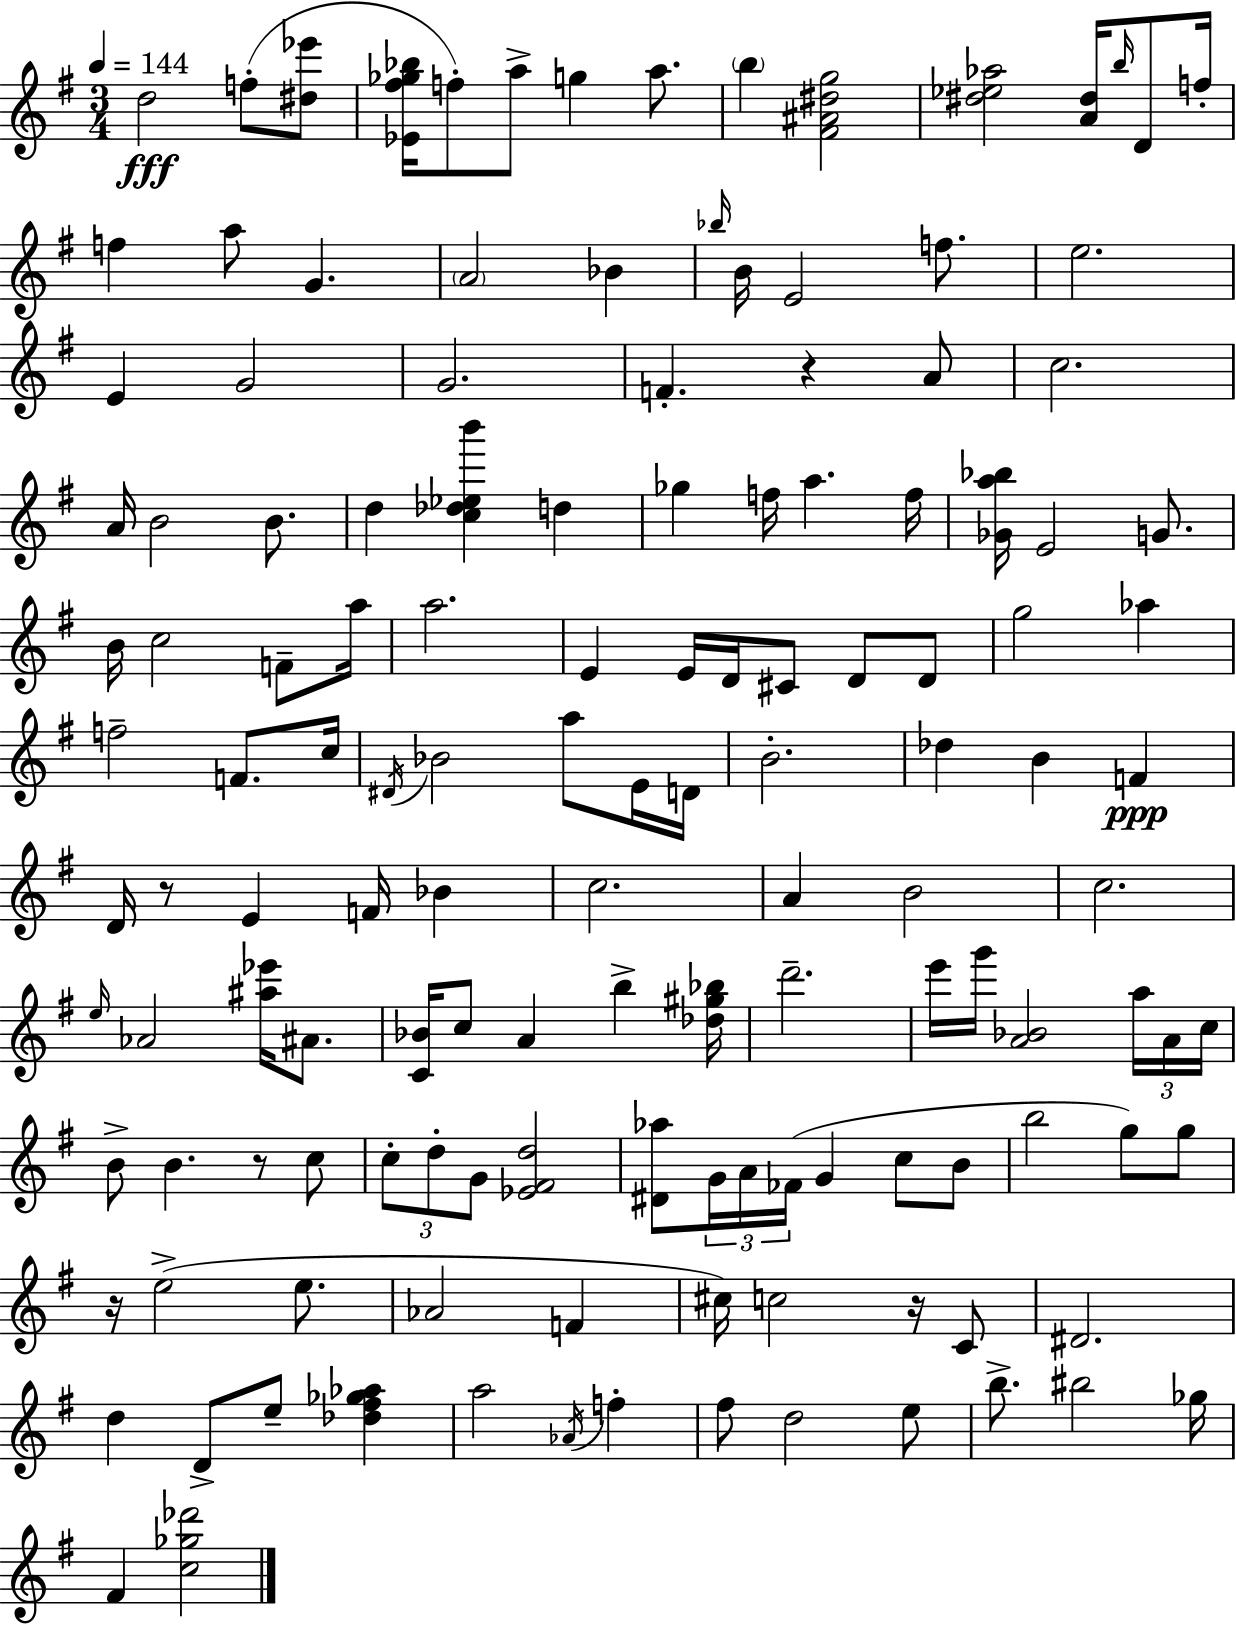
{
  \clef treble
  \numericTimeSignature
  \time 3/4
  \key e \minor
  \tempo 4 = 144
  d''2\fff f''8-.( <dis'' ees'''>8 | <ees' fis'' ges'' bes''>16 f''8-.) a''8-> g''4 a''8. | \parenthesize b''4 <fis' ais' dis'' g''>2 | <dis'' ees'' aes''>2 <a' dis''>16 \grace { b''16 } d'8 f''16-. | \break f''4 a''8 g'4. | \parenthesize a'2 bes'4 | \grace { bes''16 } b'16 e'2 f''8. | e''2. | \break e'4 g'2 | g'2. | f'4.-. r4 a'8 | c''2. | \break a'16 b'2 b'8. | d''4 <c'' des'' ees'' b'''>4 d''4 | ges''4 f''16 a''4. f''16 | <ges' a'' bes''>16 e'2 g'8. | \break b'16 c''2 f'8-- a''16 | a''2. | e'4 e'16 d'16 cis'8 d'8 d'8 | g''2 aes''4 | \break f''2-- f'8. c''16 | \acciaccatura { dis'16 } bes'2 a''8 e'16 d'16 | b'2.-. | des''4 b'4 f'4\ppp | \break d'16 r8 e'4 f'16 bes'4 | c''2. | a'4 b'2 | c''2. | \break \grace { e''16 } aes'2 <ais'' ees'''>16 ais'8. | <c' bes'>16 c''8 a'4 b''4-> <des'' gis'' bes''>16 | d'''2.-- | e'''16 g'''16 <a' bes'>2 \tuplet 3/2 { a''16 a'16 c''16 } | \break b'8-> b'4. r8 c''8 | \tuplet 3/2 { c''8-. d''8-. g'8 } <ees' fis' d''>2 | <dis' aes''>8 \tuplet 3/2 { g'16 a'16 fes'16( } g'4 c''8 b'8 | b''2 g''8) g''8 | \break r16 e''2->( e''8. | aes'2 f'4 | cis''16) c''2 r16 c'8 | dis'2. | \break d''4 d'8-> e''8-- <des'' fis'' ges'' aes''>4 | a''2 \acciaccatura { aes'16 } f''4-. | fis''8 d''2 e''8 | b''8.-> bis''2 ges''16 | \break fis'4 <c'' ges'' des'''>2 | \bar "|."
}